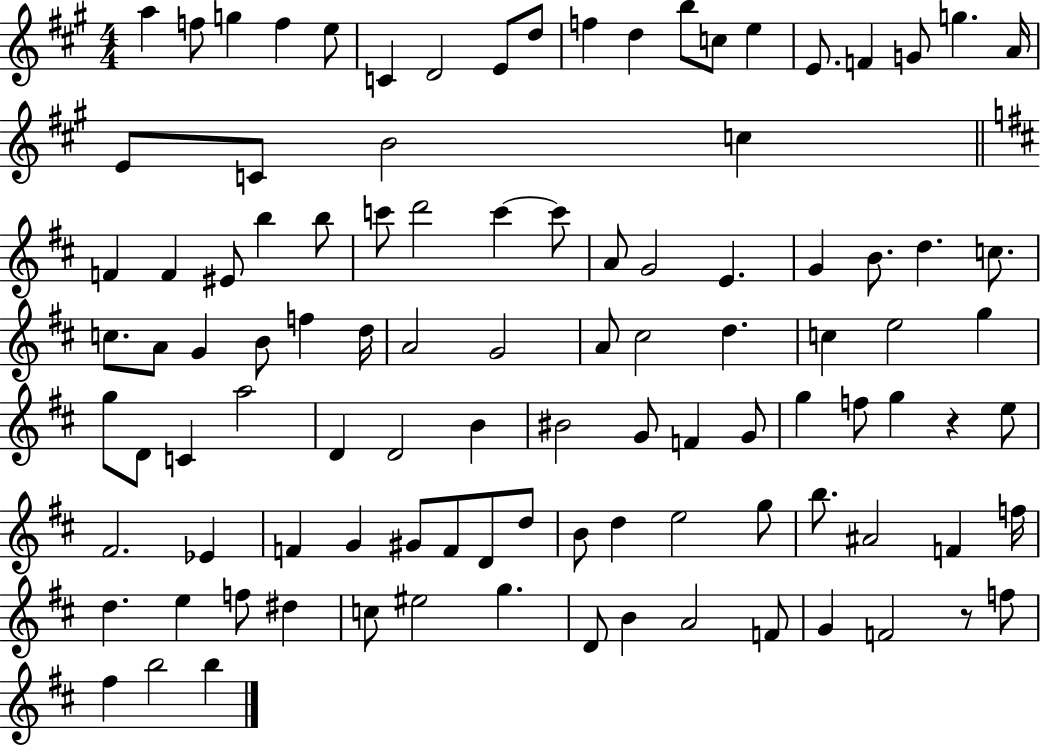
A5/q F5/e G5/q F5/q E5/e C4/q D4/h E4/e D5/e F5/q D5/q B5/e C5/e E5/q E4/e. F4/q G4/e G5/q. A4/s E4/e C4/e B4/h C5/q F4/q F4/q E#4/e B5/q B5/e C6/e D6/h C6/q C6/e A4/e G4/h E4/q. G4/q B4/e. D5/q. C5/e. C5/e. A4/e G4/q B4/e F5/q D5/s A4/h G4/h A4/e C#5/h D5/q. C5/q E5/h G5/q G5/e D4/e C4/q A5/h D4/q D4/h B4/q B#4/h G4/e F4/q G4/e G5/q F5/e G5/q R/q E5/e F#4/h. Eb4/q F4/q G4/q G#4/e F4/e D4/e D5/e B4/e D5/q E5/h G5/e B5/e. A#4/h F4/q F5/s D5/q. E5/q F5/e D#5/q C5/e E#5/h G5/q. D4/e B4/q A4/h F4/e G4/q F4/h R/e F5/e F#5/q B5/h B5/q